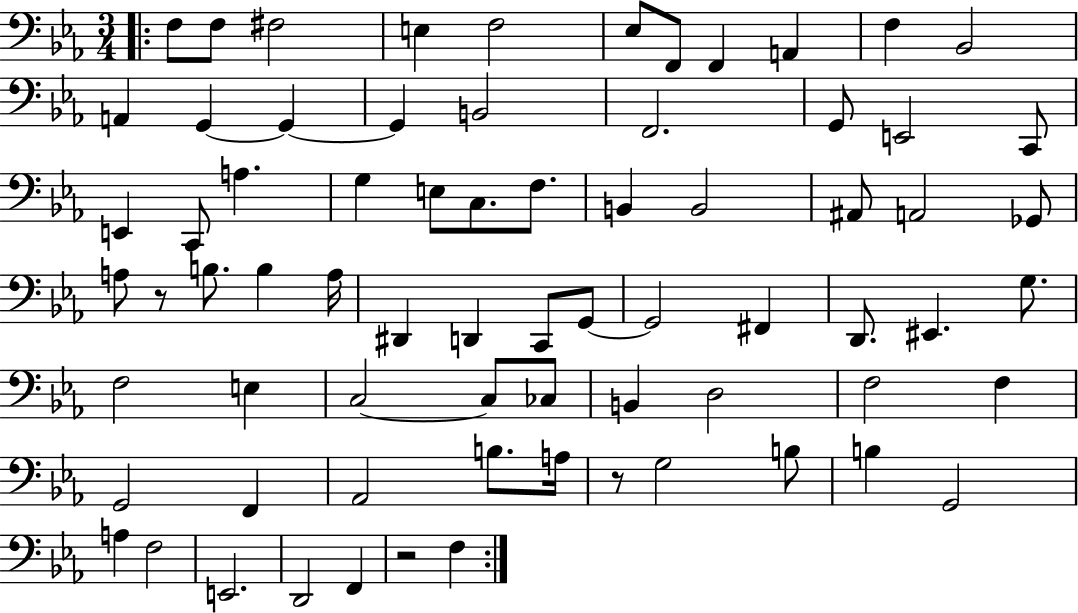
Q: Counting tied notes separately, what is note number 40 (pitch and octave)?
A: G2